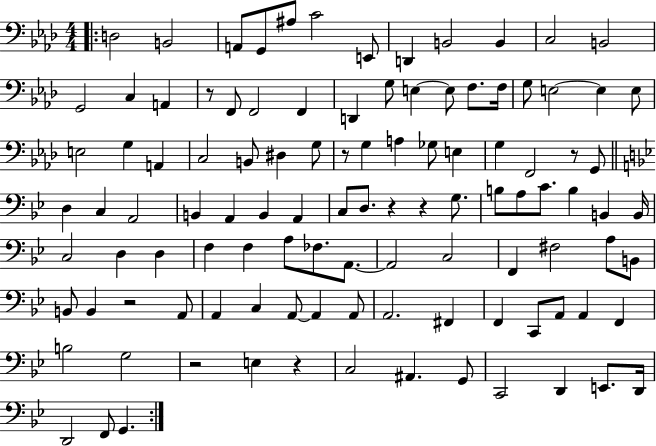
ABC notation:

X:1
T:
M:4/4
L:1/8
K:Ab clef=bass
|: =D,4 =B,,4 | =A,, G,, ^A, C4 =E,, | =D,,2 =B,,4 =B,,2 | C,4 =B,,4 |
G,,4 C,2 =A,,2 | z F,, F,,4 F,,2 | =D,,2 G, =E,2- =E, F,3/2 F,/2 | G, =E,4- =E,2 =E, |
=E,4 G,2 =A,,2 | C,4 =B,, ^D,2 G, | z G,2 =A,2 _G, =E,2 | G,2 F,,4 z G,, ||
K:Bb clef=bass
D,2 C,2 A,,4 | =B,,2 A,,2 =B,,2 A,,2 | C, D,3/2 z2 z2 G,3/2 | =B, A, C3/2 =B,2 =B,,2 =B,,/2 |
C,4 D,2 D,2 | F,2 F,2 A, _F,3/2 A,,3/2- | A,,4 C,4 | F,,2 ^F,4 A, =B,, |
=B,, =B,,2 z4 A,, | A,,2 C,2 A,,- A,,2 A,, | A,,6 ^F,,2 | F,,2 C,, A,, A,,2 F,,2 |
=B,4 G,4 | z4 =E,2 z2 | C,4 ^A,,3 G,, | C,,4 D,,2 =E,,3/2 D,,/2 |
D,,4 F,, G,,3 :|